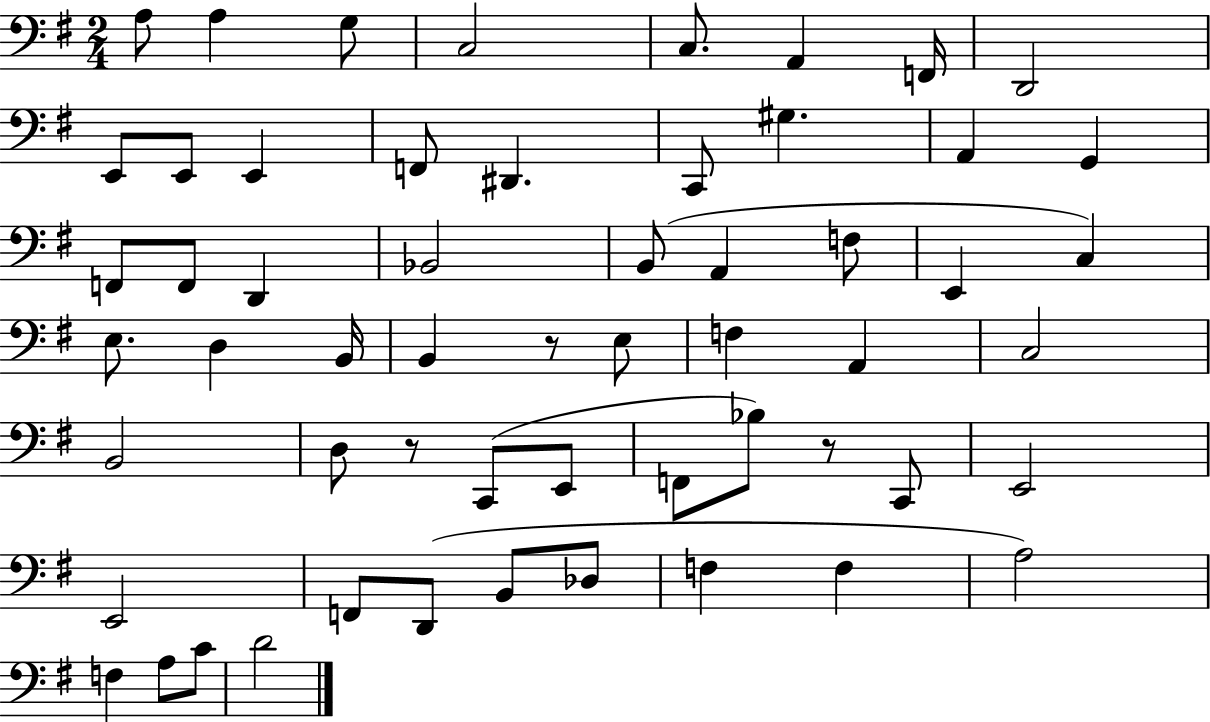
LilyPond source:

{
  \clef bass
  \numericTimeSignature
  \time 2/4
  \key g \major
  a8 a4 g8 | c2 | c8. a,4 f,16 | d,2 | \break e,8 e,8 e,4 | f,8 dis,4. | c,8 gis4. | a,4 g,4 | \break f,8 f,8 d,4 | bes,2 | b,8( a,4 f8 | e,4 c4) | \break e8. d4 b,16 | b,4 r8 e8 | f4 a,4 | c2 | \break b,2 | d8 r8 c,8( e,8 | f,8 bes8) r8 c,8 | e,2 | \break e,2 | f,8 d,8( b,8 des8 | f4 f4 | a2) | \break f4 a8 c'8 | d'2 | \bar "|."
}